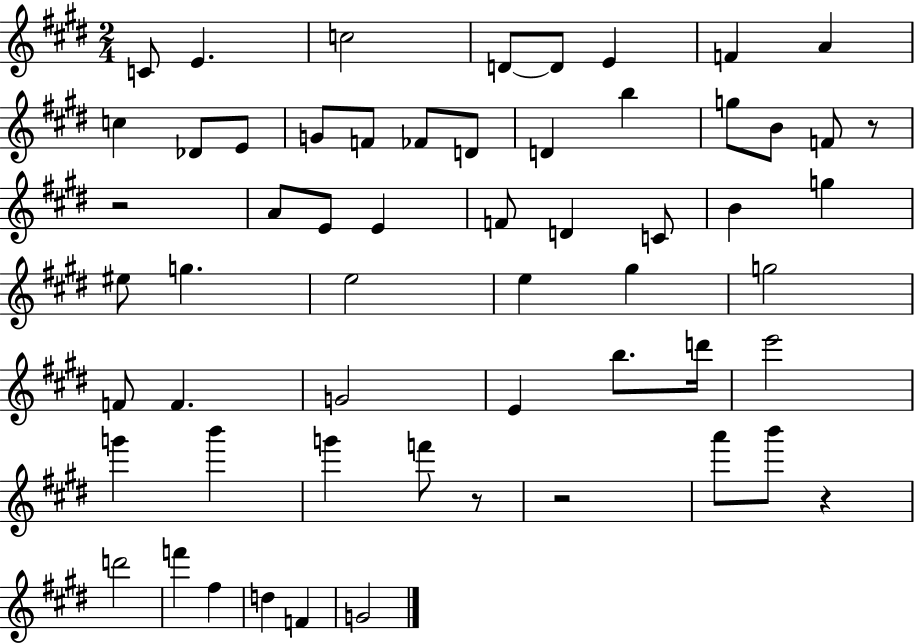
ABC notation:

X:1
T:
M:2/4
L:1/8
K:E
=C E3 | =c4 | =D- =D E2 | =F2 A2 |
=c2 _D E | =G =F _F =D | =D2 b2 | =g B =F z |
z4 | A E E2 | =F =D2 =C | B2 =g2 |
^e =g3 | e4 | e2 g2 | =g4 |
=F =F3 | =G4 | E2 b3/2 =d'/2 | e'4 |
=g'2 b'2 | =g'2 =f' z | z4 | a' b' z2 |
=d'4 | =f'2 ^f2 | =d2 =F2 | =G4 |]